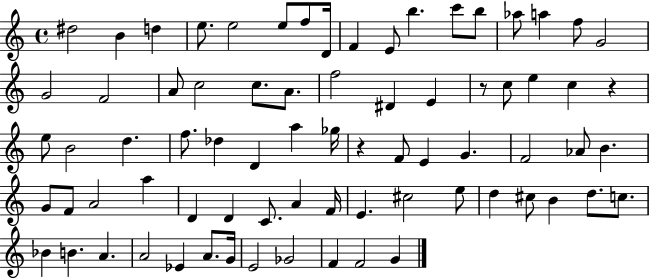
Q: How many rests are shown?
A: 3